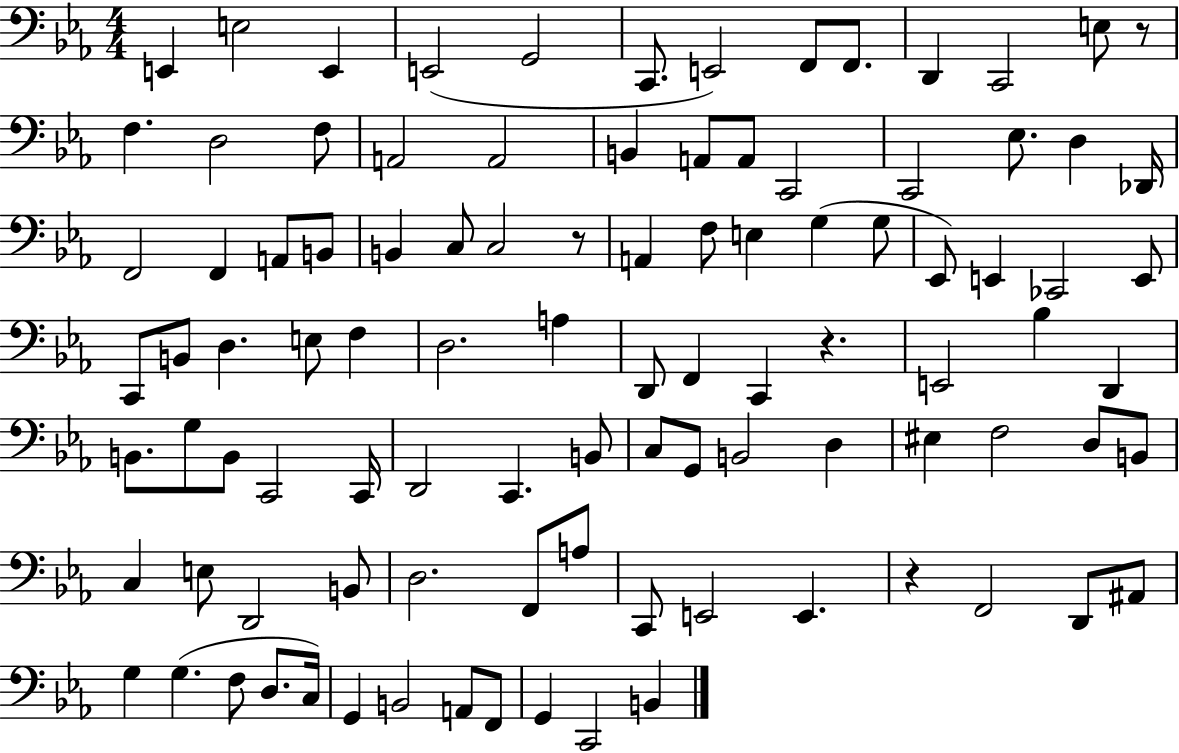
{
  \clef bass
  \numericTimeSignature
  \time 4/4
  \key ees \major
  e,4 e2 e,4 | e,2( g,2 | c,8. e,2) f,8 f,8. | d,4 c,2 e8 r8 | \break f4. d2 f8 | a,2 a,2 | b,4 a,8 a,8 c,2 | c,2 ees8. d4 des,16 | \break f,2 f,4 a,8 b,8 | b,4 c8 c2 r8 | a,4 f8 e4 g4( g8 | ees,8) e,4 ces,2 e,8 | \break c,8 b,8 d4. e8 f4 | d2. a4 | d,8 f,4 c,4 r4. | e,2 bes4 d,4 | \break b,8. g8 b,8 c,2 c,16 | d,2 c,4. b,8 | c8 g,8 b,2 d4 | eis4 f2 d8 b,8 | \break c4 e8 d,2 b,8 | d2. f,8 a8 | c,8 e,2 e,4. | r4 f,2 d,8 ais,8 | \break g4 g4.( f8 d8. c16) | g,4 b,2 a,8 f,8 | g,4 c,2 b,4 | \bar "|."
}